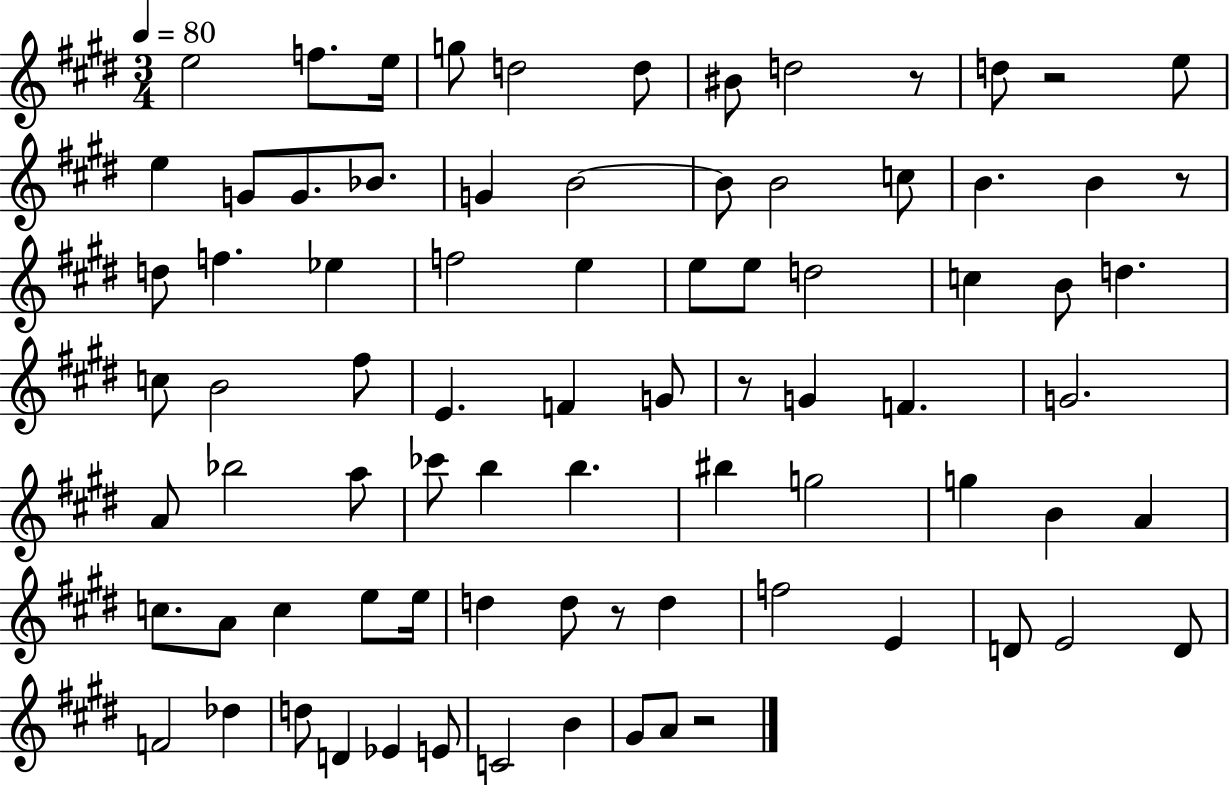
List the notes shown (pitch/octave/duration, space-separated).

E5/h F5/e. E5/s G5/e D5/h D5/e B#4/e D5/h R/e D5/e R/h E5/e E5/q G4/e G4/e. Bb4/e. G4/q B4/h B4/e B4/h C5/e B4/q. B4/q R/e D5/e F5/q. Eb5/q F5/h E5/q E5/e E5/e D5/h C5/q B4/e D5/q. C5/e B4/h F#5/e E4/q. F4/q G4/e R/e G4/q F4/q. G4/h. A4/e Bb5/h A5/e Cb6/e B5/q B5/q. B#5/q G5/h G5/q B4/q A4/q C5/e. A4/e C5/q E5/e E5/s D5/q D5/e R/e D5/q F5/h E4/q D4/e E4/h D4/e F4/h Db5/q D5/e D4/q Eb4/q E4/e C4/h B4/q G#4/e A4/e R/h